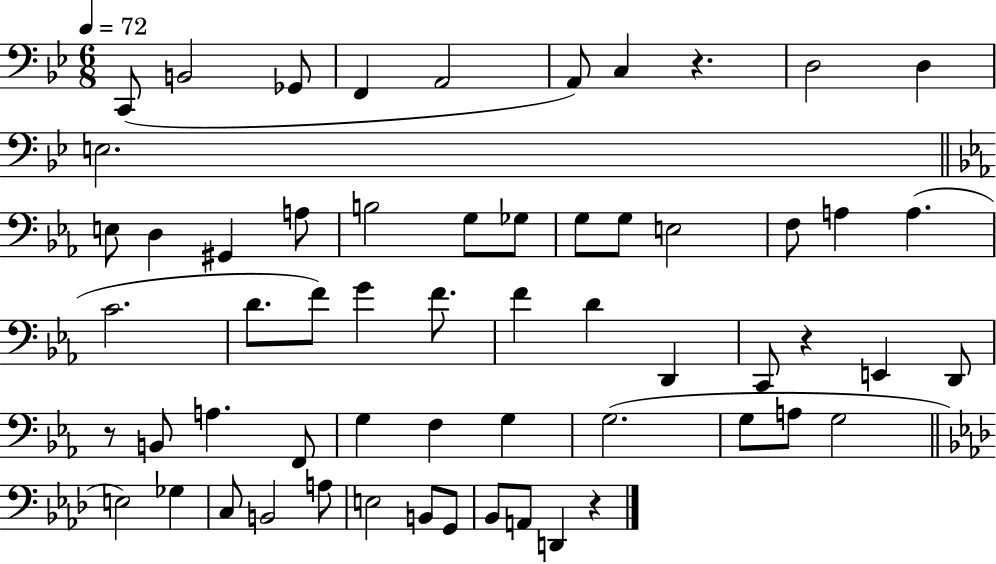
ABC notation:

X:1
T:
M:6/8
L:1/8
Q:1/4=72
K:Bb clef=bass
(C,, =B,,4 _G,, | F,,2 A,,4 | A,,) C,2 z3 | D,4 D,2 |
=E,6 ||
K:Cm clef=bass
=E, D,2 ^G,,2 =A, | =B,4 G, _G, | G, G, =E,4 | F, =A,2 (=A,3 |
C6 | D3/2 F) G2 F3/2 | F2 D2 D,,2 | C,, z2 =E,,2 D,, |
z =B,, =A,3 F,, | G,2 F,2 G,2 | (G,6 | G, =A, G,4 ||
K:Ab clef=bass
=E,4) _G,2 | C, =B,,4 =A, | =E,4 =B,, G,, | B,, =A,, =D,,2 z2 |]